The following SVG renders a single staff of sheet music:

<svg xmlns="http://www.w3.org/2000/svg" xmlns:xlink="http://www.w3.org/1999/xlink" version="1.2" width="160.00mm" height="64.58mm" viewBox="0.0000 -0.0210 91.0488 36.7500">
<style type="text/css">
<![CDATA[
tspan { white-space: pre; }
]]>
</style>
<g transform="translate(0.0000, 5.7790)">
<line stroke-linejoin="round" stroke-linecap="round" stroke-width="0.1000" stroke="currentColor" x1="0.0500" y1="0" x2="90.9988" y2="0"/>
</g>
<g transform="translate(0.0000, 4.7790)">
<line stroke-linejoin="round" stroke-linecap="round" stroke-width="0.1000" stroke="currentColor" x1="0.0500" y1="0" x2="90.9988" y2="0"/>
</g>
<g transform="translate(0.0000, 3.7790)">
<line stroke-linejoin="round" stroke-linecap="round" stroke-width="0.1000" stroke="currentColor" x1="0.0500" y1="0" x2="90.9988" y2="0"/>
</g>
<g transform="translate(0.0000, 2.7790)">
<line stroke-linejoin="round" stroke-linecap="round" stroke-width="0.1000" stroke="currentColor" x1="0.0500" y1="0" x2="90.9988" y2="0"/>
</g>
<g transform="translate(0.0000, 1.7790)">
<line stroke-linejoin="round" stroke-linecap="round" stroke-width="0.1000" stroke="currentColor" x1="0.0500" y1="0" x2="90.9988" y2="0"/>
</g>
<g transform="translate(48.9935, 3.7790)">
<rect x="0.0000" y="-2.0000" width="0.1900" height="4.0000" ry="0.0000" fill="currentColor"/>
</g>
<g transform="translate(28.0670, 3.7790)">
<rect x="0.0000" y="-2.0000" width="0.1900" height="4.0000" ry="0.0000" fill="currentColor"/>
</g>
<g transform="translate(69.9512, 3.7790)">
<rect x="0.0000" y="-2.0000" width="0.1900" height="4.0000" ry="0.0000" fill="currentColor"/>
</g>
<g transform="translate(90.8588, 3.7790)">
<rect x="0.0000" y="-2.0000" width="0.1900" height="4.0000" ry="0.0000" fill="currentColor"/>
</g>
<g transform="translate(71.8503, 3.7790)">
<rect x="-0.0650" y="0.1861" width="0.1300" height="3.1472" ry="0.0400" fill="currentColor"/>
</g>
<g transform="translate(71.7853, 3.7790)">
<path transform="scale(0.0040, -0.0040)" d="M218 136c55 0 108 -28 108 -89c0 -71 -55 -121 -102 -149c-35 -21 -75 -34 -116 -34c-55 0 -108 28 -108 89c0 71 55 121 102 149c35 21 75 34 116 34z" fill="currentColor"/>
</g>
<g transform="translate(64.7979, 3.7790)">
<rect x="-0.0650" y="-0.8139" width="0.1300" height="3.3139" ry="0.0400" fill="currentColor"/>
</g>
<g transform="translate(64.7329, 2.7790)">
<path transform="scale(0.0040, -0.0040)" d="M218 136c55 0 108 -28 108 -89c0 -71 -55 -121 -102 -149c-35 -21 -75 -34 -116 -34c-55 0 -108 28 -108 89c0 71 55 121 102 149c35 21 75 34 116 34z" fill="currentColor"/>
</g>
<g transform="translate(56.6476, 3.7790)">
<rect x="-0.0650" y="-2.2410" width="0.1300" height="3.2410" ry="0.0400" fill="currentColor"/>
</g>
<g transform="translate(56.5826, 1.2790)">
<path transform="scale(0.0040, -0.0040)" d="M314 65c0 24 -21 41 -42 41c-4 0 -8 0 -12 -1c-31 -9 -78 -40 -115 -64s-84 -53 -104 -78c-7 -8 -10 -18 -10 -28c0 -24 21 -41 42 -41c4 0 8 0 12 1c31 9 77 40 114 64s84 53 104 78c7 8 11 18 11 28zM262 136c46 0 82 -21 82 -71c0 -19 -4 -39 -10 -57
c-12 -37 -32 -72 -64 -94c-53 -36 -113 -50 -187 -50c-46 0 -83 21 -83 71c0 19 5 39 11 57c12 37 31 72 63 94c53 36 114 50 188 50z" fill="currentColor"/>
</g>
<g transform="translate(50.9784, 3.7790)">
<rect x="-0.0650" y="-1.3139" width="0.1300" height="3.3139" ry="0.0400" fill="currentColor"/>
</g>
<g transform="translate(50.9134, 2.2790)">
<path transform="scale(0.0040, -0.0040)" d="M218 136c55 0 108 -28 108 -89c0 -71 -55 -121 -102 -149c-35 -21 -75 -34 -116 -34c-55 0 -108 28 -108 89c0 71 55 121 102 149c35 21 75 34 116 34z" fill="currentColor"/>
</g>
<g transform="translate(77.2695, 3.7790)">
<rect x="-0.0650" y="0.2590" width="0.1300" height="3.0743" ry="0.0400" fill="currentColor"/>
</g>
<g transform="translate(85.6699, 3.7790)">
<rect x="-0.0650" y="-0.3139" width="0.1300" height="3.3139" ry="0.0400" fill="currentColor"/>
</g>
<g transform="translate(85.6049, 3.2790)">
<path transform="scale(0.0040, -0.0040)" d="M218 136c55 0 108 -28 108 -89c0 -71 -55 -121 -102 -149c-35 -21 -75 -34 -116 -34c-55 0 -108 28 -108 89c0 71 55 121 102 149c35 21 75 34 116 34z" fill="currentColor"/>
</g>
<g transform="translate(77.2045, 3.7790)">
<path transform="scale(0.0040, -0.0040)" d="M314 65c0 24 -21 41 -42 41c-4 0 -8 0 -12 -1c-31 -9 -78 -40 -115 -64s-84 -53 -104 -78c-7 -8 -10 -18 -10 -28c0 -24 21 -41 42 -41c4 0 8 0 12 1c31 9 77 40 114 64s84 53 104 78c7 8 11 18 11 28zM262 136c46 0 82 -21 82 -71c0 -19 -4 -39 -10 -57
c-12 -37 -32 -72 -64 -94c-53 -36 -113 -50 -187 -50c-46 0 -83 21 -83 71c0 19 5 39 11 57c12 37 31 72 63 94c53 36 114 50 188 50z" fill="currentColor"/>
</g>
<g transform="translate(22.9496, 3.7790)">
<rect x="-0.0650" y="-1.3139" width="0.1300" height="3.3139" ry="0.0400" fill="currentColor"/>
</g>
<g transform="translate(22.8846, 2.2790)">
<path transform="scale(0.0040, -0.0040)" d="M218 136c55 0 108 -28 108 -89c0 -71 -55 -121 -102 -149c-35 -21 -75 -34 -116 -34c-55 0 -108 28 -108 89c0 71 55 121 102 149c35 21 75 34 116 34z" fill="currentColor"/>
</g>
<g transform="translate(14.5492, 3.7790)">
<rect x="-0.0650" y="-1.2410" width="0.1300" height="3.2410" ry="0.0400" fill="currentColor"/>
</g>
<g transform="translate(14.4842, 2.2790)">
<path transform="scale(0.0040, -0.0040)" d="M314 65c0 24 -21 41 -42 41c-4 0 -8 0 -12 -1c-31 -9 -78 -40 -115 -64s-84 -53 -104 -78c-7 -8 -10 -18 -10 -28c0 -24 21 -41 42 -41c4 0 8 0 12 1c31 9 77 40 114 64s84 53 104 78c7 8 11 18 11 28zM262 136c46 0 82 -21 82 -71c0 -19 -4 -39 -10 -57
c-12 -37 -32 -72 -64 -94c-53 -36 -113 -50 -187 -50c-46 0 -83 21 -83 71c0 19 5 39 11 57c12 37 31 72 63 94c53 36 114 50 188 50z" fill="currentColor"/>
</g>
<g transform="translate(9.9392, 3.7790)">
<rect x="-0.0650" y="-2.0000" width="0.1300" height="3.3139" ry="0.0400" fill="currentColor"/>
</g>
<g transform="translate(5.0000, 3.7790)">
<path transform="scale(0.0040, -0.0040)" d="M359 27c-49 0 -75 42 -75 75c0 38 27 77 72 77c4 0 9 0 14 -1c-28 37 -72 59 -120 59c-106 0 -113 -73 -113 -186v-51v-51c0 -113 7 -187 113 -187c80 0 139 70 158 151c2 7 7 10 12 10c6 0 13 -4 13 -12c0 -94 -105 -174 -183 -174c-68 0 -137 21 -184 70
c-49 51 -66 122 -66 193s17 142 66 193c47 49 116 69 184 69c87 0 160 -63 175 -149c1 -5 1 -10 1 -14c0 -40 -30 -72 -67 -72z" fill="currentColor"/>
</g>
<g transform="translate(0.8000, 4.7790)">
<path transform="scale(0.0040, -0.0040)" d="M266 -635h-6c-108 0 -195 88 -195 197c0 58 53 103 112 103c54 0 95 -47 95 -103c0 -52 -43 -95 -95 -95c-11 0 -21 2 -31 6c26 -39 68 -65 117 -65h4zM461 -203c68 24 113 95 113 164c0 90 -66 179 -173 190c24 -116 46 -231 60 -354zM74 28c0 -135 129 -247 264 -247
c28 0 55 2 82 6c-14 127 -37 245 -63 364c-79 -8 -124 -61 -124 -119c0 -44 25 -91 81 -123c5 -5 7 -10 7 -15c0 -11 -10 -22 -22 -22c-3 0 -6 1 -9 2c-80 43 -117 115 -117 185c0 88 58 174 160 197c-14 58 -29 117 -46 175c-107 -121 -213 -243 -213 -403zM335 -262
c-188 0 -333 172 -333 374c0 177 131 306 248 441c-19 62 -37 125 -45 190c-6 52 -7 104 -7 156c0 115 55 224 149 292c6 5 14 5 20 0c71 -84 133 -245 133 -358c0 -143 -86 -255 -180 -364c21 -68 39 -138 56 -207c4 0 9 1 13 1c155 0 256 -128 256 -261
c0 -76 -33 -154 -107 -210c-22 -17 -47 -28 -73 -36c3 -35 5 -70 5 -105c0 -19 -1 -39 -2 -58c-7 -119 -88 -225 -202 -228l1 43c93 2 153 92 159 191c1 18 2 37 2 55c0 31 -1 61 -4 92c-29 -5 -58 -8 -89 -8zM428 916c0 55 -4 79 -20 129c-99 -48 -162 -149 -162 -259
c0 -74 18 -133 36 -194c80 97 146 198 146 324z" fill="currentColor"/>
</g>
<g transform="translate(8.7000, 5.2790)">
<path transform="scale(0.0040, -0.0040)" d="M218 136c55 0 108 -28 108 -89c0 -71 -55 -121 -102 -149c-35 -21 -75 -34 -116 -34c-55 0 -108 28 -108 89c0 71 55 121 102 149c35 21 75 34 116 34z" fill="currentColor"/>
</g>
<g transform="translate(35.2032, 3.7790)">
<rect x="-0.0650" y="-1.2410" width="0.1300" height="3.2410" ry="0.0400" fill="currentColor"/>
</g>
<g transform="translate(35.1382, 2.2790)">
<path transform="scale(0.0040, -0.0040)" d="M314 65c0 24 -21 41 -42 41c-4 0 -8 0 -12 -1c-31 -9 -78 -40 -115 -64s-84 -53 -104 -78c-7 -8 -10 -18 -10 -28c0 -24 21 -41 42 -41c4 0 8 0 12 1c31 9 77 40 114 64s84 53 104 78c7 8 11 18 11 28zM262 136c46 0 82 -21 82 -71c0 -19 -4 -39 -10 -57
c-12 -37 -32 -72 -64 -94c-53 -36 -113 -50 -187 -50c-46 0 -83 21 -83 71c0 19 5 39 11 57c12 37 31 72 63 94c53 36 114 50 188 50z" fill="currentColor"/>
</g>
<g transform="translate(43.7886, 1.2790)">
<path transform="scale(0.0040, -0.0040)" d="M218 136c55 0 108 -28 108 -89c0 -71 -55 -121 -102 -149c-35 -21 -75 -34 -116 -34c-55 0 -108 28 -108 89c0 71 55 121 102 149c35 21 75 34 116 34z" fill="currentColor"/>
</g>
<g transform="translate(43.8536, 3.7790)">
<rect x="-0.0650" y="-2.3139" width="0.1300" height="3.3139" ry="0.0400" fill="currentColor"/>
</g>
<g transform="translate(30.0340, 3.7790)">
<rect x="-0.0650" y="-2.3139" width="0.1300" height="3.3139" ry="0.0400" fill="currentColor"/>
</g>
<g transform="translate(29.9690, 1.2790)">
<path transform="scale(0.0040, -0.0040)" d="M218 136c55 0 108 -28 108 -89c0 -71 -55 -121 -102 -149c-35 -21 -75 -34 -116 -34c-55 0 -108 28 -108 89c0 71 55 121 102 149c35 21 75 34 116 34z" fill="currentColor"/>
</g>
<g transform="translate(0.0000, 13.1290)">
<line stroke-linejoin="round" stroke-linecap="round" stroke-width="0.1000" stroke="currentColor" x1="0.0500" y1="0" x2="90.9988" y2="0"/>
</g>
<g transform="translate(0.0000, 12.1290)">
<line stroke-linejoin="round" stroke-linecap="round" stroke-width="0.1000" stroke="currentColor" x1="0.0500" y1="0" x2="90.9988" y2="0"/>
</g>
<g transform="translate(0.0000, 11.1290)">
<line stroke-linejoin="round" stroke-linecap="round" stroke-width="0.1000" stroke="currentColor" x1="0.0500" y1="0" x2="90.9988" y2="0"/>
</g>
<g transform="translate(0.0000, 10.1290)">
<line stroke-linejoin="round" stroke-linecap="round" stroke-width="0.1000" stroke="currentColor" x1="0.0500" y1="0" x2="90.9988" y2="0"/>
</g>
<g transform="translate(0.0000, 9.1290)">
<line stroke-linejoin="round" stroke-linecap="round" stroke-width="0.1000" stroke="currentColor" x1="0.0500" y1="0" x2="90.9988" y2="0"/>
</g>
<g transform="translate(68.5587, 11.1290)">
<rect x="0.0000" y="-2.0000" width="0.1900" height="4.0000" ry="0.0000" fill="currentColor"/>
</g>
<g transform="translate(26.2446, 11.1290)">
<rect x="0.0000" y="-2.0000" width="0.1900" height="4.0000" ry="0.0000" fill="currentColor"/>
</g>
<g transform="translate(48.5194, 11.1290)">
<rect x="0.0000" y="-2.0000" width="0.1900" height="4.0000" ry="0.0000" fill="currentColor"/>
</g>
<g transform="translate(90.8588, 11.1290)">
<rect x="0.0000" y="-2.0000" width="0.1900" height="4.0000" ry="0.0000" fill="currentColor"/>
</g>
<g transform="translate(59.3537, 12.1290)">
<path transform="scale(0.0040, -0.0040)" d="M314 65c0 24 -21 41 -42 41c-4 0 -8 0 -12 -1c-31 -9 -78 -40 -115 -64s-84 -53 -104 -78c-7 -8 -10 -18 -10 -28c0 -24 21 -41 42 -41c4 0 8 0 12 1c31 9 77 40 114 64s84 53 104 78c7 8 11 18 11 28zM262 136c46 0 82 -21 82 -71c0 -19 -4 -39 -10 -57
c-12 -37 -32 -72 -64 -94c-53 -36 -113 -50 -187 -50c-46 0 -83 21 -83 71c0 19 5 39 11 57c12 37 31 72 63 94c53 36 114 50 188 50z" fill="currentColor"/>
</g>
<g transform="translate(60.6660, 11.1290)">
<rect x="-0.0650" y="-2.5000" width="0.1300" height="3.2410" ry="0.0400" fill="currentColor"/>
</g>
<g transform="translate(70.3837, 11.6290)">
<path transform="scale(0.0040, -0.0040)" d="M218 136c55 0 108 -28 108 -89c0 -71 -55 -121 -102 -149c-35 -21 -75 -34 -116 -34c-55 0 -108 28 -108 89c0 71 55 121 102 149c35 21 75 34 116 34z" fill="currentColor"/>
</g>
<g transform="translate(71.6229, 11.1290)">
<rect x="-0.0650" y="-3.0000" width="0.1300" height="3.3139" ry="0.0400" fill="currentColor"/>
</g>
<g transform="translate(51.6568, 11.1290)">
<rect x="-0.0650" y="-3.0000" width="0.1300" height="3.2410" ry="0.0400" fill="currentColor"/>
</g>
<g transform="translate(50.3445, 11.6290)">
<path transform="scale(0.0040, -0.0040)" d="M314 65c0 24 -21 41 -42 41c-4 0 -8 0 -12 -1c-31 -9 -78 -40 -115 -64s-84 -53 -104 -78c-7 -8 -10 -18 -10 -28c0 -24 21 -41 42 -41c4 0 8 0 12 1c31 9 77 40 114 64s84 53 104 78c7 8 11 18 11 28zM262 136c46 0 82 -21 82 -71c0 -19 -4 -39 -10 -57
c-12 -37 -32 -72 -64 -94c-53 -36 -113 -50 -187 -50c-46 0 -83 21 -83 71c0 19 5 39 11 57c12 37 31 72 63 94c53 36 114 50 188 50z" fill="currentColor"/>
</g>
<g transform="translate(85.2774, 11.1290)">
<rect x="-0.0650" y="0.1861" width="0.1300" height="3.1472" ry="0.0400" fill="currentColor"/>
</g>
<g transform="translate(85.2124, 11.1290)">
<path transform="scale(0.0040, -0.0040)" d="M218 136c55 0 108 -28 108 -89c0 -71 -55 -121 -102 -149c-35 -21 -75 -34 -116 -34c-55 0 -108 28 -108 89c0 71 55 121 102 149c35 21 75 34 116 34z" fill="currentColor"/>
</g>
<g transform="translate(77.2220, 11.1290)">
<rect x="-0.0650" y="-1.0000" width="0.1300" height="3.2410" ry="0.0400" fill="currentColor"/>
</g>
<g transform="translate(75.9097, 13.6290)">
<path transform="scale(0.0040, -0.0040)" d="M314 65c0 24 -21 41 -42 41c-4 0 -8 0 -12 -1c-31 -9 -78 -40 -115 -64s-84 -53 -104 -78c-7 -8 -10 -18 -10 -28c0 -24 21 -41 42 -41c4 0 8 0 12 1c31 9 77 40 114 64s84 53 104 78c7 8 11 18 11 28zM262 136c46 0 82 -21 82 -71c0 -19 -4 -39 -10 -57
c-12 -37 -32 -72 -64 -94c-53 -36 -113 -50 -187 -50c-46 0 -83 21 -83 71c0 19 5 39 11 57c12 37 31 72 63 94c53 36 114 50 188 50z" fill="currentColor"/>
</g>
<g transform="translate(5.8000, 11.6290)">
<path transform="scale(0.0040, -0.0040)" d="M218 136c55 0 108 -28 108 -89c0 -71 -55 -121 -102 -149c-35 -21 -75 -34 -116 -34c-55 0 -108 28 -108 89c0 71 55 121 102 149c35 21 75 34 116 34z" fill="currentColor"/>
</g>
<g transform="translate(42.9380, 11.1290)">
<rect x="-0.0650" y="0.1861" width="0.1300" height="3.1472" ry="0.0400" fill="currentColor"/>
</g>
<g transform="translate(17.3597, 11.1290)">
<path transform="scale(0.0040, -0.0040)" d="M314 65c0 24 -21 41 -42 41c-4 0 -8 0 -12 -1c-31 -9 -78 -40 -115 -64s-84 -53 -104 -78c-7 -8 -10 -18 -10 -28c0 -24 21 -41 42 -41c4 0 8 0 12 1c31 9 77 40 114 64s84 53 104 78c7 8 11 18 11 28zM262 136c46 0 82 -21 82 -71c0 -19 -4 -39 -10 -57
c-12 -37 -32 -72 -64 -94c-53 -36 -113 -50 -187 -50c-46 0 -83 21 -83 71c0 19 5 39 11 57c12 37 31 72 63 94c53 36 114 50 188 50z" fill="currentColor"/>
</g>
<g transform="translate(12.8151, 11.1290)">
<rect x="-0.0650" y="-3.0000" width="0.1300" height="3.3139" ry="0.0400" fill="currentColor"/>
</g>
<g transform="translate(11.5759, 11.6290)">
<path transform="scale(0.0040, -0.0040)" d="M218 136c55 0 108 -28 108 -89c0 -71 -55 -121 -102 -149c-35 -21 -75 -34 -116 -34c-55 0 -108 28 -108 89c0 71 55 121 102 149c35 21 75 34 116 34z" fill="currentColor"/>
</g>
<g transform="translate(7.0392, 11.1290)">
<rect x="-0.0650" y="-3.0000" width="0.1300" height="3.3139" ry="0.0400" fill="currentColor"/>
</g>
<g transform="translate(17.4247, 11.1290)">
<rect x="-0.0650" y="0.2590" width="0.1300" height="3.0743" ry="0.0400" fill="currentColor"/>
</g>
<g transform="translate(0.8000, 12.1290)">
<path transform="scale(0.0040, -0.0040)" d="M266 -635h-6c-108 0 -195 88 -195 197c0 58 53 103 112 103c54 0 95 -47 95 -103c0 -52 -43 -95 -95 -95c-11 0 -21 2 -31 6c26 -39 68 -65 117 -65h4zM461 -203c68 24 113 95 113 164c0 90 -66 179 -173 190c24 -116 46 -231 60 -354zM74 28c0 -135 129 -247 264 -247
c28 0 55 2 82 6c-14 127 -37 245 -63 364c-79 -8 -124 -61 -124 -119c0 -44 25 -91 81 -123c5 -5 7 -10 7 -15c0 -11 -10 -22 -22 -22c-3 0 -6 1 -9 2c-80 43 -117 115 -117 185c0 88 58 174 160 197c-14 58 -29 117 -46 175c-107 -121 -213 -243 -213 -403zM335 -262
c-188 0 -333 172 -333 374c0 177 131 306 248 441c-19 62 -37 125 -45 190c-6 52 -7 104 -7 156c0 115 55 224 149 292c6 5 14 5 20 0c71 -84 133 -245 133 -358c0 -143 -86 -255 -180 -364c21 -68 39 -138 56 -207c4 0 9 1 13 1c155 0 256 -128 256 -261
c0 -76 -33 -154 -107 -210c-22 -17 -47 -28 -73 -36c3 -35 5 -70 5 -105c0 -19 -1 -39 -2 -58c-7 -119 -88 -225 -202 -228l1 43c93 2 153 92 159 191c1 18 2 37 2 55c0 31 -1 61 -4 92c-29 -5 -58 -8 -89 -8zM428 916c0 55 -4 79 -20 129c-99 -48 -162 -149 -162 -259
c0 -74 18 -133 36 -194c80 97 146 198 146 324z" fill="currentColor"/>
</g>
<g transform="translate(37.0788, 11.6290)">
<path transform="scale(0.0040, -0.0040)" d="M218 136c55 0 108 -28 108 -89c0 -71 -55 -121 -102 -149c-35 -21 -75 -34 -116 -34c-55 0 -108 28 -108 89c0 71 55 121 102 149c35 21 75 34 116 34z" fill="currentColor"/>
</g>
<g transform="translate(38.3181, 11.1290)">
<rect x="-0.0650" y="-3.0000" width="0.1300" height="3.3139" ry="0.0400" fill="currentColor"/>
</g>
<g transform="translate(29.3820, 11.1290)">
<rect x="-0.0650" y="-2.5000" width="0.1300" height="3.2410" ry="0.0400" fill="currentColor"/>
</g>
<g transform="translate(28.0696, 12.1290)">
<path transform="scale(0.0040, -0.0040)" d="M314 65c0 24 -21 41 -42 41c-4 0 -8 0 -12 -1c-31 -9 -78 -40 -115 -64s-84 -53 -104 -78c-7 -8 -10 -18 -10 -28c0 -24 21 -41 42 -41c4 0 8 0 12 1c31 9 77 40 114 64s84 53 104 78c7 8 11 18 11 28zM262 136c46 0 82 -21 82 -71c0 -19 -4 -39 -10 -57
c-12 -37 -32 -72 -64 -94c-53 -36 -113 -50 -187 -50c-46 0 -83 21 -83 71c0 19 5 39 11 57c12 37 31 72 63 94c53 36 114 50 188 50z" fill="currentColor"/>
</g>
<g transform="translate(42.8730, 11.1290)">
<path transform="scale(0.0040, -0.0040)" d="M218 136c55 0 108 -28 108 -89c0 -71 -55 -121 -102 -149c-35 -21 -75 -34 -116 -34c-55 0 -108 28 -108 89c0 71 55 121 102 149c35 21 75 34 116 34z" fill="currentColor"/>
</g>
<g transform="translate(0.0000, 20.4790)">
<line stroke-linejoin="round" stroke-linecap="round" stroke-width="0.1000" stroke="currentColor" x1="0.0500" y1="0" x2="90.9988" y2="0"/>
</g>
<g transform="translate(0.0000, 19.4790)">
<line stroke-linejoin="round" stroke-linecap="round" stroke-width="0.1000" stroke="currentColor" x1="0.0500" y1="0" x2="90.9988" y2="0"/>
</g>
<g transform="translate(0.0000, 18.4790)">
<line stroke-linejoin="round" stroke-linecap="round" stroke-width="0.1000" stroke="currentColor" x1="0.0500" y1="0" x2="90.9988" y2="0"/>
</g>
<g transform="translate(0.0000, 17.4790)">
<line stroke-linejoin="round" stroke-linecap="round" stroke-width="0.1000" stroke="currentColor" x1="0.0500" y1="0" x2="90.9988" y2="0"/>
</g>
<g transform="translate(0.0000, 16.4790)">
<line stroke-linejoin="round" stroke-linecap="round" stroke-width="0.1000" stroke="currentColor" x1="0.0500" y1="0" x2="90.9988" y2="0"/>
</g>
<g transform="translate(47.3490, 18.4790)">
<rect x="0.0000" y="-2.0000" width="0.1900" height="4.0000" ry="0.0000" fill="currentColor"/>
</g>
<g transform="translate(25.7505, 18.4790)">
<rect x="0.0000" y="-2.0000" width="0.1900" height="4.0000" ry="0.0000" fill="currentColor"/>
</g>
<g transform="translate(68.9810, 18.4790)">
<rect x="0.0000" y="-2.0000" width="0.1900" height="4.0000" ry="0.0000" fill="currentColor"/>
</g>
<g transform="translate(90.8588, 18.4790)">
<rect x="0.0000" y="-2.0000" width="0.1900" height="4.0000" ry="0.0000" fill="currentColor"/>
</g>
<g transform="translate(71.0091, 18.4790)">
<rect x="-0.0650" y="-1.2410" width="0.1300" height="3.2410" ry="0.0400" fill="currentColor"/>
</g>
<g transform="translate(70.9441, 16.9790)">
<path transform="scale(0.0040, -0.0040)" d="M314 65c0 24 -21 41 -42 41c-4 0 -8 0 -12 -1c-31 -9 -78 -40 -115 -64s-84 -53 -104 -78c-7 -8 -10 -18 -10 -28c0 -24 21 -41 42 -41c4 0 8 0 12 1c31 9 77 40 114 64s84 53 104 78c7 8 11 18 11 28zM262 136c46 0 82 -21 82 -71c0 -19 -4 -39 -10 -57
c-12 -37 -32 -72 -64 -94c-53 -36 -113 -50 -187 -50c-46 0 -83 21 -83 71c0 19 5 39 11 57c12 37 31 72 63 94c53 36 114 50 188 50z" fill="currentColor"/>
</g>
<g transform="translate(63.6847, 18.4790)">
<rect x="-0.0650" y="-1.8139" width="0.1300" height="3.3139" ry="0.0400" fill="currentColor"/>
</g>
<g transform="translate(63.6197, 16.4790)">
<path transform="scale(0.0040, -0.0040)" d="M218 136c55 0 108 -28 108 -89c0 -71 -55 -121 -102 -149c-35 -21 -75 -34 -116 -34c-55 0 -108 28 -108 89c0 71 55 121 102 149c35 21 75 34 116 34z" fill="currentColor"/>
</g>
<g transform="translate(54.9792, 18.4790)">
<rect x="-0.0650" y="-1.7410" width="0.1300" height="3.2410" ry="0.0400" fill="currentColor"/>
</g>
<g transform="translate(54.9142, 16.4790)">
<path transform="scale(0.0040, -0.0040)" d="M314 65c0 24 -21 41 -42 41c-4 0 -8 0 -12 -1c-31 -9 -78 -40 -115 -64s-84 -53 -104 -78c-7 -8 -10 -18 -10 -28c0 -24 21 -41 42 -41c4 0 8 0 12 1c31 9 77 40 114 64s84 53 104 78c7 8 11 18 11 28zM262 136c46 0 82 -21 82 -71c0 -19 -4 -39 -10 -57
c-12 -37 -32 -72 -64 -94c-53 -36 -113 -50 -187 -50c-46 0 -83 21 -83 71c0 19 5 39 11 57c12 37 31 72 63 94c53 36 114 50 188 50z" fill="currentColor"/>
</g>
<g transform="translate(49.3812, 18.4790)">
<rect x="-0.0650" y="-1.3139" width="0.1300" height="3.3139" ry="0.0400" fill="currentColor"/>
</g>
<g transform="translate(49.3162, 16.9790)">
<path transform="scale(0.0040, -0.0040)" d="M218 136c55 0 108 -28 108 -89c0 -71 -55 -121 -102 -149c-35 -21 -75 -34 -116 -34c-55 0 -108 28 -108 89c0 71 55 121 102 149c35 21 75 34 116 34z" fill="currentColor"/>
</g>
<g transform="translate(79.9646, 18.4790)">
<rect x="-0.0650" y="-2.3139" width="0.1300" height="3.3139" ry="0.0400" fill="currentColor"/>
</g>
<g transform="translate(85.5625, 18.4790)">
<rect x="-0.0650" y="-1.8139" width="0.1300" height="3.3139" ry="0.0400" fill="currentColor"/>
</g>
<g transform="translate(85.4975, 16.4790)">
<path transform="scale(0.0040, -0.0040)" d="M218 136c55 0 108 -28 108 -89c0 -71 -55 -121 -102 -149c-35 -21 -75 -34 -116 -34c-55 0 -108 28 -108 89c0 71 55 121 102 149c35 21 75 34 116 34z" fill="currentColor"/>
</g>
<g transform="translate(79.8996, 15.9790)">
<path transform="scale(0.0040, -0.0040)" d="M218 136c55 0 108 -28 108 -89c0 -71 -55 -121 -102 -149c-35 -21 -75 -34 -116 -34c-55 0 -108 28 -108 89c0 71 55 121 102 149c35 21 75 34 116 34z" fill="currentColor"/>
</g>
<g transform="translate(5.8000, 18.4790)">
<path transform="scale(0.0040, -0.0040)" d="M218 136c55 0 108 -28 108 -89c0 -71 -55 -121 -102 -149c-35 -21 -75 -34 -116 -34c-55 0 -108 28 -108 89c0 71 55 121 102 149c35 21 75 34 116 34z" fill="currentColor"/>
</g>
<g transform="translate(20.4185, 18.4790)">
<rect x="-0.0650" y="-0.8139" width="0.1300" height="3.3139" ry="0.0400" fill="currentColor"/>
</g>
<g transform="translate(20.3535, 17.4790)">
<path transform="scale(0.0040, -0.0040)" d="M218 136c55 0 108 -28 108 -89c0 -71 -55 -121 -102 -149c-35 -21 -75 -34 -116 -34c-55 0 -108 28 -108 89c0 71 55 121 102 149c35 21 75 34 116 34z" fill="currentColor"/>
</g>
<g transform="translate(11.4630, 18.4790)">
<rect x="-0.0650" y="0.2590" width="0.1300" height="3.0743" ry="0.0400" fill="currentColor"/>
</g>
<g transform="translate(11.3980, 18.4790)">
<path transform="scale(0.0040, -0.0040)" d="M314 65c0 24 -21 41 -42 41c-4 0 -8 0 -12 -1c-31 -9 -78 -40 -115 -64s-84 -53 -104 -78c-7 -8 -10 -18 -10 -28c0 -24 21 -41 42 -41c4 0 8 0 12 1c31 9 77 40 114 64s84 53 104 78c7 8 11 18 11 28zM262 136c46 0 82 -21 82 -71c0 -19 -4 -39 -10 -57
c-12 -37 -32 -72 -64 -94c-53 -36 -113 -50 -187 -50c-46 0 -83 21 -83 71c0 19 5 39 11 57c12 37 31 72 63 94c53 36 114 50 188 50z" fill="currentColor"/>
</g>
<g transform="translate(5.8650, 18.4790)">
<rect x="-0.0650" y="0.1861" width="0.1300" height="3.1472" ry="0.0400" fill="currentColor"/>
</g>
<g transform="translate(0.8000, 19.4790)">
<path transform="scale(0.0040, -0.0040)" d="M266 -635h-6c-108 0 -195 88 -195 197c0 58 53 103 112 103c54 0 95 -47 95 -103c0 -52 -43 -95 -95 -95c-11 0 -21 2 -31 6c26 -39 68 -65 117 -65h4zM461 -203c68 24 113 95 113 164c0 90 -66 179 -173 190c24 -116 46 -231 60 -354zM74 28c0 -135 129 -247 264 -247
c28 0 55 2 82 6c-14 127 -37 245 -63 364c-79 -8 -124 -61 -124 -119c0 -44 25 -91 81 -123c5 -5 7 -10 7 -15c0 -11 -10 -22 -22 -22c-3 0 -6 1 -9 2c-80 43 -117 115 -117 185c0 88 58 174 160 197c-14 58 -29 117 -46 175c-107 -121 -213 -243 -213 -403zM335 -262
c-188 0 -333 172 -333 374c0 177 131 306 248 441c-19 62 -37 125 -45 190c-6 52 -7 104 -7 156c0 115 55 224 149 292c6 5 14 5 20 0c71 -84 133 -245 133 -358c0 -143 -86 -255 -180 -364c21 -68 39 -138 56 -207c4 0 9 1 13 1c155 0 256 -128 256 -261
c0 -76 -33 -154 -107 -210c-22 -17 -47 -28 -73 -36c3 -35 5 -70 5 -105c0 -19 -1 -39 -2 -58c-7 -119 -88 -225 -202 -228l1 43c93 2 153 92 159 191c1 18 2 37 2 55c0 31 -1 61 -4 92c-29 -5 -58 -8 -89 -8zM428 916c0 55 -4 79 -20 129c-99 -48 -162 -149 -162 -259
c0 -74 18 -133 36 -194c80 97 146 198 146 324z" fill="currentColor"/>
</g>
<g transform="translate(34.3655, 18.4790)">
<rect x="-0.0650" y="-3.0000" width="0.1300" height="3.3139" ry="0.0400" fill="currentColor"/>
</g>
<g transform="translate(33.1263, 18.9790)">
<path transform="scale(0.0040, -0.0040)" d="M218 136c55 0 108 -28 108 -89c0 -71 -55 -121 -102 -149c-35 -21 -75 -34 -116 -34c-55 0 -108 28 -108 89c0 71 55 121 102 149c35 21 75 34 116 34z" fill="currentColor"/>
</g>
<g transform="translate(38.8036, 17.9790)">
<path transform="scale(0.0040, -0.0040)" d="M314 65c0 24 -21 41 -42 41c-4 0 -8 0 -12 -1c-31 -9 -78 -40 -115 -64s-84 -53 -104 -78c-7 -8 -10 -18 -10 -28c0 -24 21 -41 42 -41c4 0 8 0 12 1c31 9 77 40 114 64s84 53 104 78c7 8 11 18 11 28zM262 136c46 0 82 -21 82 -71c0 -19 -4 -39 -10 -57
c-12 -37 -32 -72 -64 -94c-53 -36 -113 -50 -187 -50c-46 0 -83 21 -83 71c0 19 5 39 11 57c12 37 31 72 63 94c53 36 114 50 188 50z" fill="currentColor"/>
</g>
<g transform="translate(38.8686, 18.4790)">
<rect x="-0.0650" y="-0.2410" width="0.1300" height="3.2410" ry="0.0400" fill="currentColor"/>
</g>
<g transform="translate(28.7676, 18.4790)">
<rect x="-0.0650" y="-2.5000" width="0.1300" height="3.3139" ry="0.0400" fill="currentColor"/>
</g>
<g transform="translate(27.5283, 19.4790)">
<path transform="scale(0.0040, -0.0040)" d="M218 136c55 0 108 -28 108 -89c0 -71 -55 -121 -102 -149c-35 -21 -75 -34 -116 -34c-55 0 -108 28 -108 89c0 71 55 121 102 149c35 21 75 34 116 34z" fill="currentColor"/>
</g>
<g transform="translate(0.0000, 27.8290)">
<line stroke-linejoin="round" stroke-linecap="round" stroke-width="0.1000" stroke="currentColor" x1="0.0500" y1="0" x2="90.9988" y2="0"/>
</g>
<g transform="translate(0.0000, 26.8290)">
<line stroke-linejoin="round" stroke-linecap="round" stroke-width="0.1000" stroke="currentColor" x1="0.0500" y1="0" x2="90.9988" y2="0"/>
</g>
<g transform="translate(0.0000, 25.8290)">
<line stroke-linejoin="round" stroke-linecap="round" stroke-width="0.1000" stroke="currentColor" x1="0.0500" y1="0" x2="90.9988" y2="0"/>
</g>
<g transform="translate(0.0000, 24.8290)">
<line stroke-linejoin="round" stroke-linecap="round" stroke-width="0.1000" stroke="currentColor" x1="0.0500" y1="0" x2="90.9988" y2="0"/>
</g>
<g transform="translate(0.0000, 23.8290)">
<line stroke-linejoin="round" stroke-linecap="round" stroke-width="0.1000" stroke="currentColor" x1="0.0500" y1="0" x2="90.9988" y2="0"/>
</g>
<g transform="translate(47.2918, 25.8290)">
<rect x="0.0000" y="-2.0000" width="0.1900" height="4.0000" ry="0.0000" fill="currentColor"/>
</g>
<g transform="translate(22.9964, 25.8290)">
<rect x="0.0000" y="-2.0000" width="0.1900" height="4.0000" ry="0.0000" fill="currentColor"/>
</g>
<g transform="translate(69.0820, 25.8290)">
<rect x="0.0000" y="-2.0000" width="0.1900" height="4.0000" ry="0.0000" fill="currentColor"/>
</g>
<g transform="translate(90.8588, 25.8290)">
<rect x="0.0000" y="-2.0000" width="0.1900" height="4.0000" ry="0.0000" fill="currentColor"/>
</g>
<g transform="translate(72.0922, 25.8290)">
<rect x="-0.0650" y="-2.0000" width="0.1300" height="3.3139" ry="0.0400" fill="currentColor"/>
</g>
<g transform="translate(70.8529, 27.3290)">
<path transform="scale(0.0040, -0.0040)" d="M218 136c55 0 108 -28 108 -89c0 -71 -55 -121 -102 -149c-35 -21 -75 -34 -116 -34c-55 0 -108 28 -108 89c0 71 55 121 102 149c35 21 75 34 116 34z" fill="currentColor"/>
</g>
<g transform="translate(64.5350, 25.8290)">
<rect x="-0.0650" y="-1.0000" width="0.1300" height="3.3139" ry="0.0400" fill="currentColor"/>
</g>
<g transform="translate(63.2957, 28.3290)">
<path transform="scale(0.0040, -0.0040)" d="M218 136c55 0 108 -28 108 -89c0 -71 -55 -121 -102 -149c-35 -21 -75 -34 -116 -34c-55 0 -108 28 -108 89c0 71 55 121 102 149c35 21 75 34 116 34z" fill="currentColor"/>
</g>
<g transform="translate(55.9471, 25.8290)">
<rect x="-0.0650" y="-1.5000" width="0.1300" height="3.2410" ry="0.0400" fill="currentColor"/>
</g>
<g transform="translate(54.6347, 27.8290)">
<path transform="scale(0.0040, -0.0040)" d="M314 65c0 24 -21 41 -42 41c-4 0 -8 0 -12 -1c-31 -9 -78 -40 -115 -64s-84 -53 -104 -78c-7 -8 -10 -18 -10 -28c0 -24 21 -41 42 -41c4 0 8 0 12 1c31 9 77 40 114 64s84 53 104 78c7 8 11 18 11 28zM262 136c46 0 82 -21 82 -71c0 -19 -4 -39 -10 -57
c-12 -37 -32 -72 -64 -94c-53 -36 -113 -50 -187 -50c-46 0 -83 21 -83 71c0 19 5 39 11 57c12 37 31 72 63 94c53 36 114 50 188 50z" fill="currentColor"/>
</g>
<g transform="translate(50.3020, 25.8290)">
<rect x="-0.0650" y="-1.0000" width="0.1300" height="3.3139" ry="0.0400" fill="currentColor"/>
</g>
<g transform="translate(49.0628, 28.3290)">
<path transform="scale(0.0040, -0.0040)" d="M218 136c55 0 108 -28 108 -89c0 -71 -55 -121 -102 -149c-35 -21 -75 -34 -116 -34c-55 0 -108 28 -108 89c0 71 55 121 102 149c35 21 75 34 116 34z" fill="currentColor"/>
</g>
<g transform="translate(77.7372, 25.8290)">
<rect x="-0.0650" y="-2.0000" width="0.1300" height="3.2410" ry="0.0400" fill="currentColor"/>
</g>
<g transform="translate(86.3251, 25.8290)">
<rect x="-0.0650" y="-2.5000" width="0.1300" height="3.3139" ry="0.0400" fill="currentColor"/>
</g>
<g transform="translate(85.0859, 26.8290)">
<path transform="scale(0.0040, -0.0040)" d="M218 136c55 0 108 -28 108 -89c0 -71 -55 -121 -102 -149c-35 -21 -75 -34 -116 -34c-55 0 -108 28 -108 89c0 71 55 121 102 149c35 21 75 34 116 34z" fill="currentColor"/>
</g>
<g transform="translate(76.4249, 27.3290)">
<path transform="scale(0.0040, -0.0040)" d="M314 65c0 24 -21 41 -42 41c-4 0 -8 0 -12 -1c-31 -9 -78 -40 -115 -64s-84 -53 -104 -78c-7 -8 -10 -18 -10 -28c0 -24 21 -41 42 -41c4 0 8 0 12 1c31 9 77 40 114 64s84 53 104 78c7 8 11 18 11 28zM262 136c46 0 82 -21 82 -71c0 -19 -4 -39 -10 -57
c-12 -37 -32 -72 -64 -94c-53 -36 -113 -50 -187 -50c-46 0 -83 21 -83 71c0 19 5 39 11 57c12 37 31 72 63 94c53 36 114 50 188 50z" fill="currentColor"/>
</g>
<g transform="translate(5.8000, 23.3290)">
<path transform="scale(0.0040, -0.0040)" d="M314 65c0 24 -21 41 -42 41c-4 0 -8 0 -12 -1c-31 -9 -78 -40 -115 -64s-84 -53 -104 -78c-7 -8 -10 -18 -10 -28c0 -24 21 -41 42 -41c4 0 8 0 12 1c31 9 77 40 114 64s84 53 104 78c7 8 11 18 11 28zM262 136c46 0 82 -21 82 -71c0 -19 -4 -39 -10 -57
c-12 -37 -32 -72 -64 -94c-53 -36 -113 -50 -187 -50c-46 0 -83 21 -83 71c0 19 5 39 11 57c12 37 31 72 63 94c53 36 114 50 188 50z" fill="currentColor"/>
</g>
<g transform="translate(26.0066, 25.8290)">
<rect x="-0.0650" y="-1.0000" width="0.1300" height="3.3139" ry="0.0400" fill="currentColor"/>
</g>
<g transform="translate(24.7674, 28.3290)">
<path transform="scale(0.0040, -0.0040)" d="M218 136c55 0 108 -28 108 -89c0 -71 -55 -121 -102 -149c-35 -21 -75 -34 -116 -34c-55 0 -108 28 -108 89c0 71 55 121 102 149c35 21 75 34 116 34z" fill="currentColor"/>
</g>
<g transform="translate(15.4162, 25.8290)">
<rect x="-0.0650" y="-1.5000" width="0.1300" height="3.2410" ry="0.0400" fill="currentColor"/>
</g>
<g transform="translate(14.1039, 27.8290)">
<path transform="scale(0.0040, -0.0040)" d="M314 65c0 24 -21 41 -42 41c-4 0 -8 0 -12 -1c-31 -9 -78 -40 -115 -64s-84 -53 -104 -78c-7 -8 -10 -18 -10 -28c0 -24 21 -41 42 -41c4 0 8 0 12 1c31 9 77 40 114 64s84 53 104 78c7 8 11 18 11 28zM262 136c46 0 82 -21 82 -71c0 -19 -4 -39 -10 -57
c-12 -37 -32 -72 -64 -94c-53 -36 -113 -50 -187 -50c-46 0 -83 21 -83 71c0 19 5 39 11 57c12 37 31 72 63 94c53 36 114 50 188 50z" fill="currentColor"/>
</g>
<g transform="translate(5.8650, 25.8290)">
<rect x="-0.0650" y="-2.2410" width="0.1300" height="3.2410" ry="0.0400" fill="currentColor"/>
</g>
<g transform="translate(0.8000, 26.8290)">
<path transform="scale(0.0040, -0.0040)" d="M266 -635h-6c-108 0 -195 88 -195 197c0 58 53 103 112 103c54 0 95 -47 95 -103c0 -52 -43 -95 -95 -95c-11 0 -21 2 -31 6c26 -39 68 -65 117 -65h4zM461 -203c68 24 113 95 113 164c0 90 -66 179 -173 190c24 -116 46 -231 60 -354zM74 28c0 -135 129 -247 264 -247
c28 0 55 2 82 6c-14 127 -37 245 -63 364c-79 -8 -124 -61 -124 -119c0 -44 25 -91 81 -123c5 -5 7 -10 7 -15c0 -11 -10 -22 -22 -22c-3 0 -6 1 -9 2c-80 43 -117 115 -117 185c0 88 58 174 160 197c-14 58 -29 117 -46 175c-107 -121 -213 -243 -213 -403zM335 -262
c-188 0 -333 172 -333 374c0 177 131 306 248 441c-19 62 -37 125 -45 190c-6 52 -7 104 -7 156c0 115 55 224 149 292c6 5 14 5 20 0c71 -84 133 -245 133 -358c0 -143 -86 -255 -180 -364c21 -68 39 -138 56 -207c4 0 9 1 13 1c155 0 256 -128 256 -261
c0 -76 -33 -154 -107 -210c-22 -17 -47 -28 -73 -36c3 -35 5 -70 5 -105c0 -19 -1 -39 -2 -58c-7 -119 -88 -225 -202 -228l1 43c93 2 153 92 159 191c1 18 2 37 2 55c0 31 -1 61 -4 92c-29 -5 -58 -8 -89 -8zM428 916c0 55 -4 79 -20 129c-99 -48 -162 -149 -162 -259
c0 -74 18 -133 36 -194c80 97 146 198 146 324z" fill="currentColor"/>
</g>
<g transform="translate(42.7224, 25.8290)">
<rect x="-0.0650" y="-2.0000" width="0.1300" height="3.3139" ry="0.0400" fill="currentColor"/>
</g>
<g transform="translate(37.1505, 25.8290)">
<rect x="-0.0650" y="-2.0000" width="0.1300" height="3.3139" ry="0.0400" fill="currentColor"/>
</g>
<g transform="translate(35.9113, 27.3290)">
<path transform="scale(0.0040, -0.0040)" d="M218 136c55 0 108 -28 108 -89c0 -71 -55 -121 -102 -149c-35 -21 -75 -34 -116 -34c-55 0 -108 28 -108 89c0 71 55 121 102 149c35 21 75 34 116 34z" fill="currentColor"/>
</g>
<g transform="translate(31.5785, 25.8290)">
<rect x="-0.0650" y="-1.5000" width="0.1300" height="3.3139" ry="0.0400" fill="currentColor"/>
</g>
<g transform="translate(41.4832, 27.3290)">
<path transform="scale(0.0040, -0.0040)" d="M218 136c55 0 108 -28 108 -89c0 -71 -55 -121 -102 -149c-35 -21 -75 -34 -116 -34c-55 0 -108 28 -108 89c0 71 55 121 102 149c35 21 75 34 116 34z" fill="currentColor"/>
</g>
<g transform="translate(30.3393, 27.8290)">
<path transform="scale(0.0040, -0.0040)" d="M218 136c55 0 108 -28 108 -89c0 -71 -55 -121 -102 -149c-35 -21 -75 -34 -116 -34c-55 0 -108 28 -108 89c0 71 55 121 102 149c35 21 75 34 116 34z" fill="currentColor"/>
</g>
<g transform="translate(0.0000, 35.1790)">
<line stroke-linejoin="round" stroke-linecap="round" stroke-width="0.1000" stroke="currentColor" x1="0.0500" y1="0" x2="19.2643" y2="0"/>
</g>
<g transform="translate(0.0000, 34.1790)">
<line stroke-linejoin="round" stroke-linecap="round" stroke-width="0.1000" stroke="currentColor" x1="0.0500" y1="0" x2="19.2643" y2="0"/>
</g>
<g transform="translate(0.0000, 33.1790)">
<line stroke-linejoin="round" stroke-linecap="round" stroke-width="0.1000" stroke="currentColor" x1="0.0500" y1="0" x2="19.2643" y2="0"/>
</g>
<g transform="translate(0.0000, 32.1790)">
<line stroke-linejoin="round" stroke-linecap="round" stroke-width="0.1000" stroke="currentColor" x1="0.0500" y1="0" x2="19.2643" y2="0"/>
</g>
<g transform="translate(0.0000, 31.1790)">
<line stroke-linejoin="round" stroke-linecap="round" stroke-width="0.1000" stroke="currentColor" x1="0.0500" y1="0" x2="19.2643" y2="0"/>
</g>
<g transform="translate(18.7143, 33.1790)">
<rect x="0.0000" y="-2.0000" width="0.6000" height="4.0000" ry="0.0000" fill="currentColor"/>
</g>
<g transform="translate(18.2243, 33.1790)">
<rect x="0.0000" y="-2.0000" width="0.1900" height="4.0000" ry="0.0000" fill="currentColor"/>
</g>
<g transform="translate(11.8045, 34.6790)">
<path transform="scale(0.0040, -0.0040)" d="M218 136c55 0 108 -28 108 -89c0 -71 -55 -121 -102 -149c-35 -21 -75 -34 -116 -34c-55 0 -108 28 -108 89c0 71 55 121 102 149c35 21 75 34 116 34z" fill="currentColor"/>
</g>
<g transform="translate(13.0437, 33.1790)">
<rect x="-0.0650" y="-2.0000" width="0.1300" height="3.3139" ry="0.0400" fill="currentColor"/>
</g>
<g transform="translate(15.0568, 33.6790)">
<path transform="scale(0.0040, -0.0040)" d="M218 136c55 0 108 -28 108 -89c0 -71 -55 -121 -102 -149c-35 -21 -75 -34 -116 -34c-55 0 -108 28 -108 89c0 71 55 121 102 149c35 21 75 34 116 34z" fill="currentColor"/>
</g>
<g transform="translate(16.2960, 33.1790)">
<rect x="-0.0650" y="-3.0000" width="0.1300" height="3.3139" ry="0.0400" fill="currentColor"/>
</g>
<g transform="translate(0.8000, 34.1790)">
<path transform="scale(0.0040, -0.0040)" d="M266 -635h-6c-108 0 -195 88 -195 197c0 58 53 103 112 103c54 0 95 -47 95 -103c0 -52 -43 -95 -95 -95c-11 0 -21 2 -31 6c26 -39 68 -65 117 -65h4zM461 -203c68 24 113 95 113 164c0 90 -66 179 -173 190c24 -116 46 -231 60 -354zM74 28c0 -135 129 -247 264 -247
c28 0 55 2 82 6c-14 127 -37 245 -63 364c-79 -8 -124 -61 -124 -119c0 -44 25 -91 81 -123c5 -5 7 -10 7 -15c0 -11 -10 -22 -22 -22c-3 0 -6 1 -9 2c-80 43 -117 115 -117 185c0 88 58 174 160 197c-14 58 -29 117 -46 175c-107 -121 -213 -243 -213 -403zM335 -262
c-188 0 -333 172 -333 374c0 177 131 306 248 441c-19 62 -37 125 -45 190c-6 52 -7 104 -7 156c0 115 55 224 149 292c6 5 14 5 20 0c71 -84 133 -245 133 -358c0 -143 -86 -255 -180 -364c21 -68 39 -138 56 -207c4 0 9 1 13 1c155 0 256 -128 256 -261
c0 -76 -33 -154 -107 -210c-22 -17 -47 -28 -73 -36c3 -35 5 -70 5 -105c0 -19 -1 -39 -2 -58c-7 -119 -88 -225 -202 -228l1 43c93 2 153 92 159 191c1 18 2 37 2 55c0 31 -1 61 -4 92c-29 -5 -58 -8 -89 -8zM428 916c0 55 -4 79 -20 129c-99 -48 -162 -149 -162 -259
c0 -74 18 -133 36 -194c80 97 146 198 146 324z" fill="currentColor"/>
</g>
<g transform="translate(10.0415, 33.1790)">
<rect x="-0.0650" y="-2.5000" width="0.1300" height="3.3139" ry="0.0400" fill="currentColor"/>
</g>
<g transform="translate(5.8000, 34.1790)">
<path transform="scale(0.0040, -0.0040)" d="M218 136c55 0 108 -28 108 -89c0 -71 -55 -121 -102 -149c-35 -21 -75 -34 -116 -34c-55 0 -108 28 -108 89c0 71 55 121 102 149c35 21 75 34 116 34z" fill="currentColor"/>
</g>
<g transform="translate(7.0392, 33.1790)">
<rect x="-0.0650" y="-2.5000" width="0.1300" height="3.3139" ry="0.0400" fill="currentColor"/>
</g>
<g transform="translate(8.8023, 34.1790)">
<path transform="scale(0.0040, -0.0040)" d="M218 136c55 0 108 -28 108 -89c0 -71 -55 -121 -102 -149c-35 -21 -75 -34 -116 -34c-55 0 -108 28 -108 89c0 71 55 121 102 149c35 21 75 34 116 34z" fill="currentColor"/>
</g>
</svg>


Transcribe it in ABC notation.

X:1
T:
M:C
L:1/8
K:C
F2 e4 e2 | g2 e4 g2 | e2 g4 d2 | B2 B4 c2 |
A2 A2 B4 | G4 A2 B2 | A4 G4 | A2 D4 B2 |
B2 B4 d2 | G2 A2 c4 | e2 f4 f2 | e4 g2 f2 |
g4 E4 | D2 E2 F2 F2 | D2 E4 D2 | F2 F4 G2 |
G2 G2 F2 A2 |]